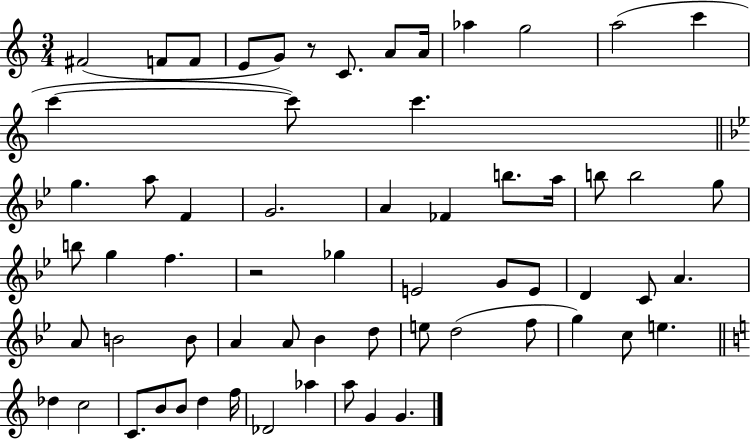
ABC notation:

X:1
T:
M:3/4
L:1/8
K:C
(^F4 =F =F | E G) z C3/2 A A/2 | _a2 g4 | (a4 c'2 |
c'2- c') c'3 ||
K:Gm
g3 a F2 | G6 | A2 _F2 =b3/2 a/2 | =b =b4 g |
=b g2 f3 | z4 _g2 | =E4 G =E | D2 C A3 |
A =B4 =B | A2 A B2 d | =e (d4 f | g2) c =e3 ||
K:C
_d2 c4 | C3/2 B B d2 f/2 | _D4 _a2 | a G2 G3 |]